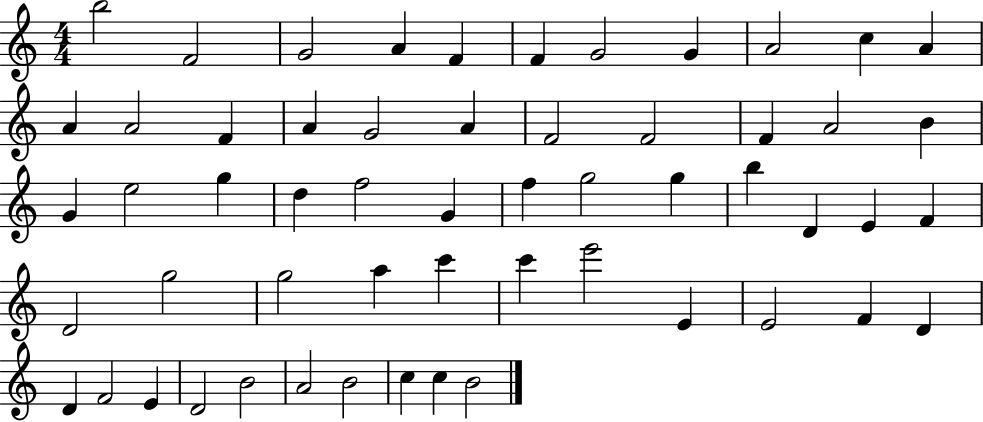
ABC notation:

X:1
T:
M:4/4
L:1/8
K:C
b4 F4 | G4 A2 F2 | F2 G4 G2 | A4 c2 A2 |
A2 A4 F2 | A2 G4 A2 | F4 F4 | F2 A4 B2 |
G2 e4 g2 | d2 f4 G2 | f2 g4 g2 | b2 D2 E2 F2 |
D4 g4 | g4 a2 c'2 | c'2 e'4 E2 | E4 F2 D2 |
D2 F4 E2 | D4 B4 | A4 B4 | c2 c2 B4 |]